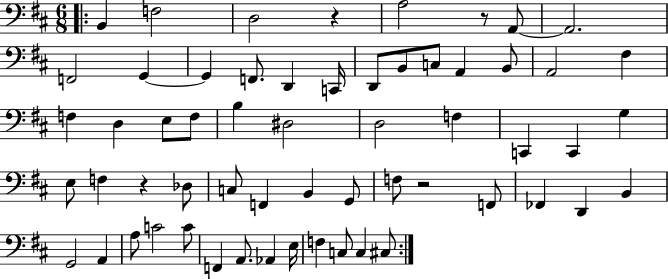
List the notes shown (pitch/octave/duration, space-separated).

B2/q F3/h D3/h R/q A3/h R/e A2/e A2/h. F2/h G2/q G2/q F2/e. D2/q C2/s D2/e B2/e C3/e A2/q B2/e A2/h F#3/q F3/q D3/q E3/e F3/e B3/q D#3/h D3/h F3/q C2/q C2/q G3/q E3/e F3/q R/q Db3/e C3/e F2/q B2/q G2/e F3/e R/h F2/e Fb2/q D2/q B2/q G2/h A2/q A3/e C4/h C4/e F2/q A2/e. Ab2/q E3/s F3/q C3/e C3/q C#3/e